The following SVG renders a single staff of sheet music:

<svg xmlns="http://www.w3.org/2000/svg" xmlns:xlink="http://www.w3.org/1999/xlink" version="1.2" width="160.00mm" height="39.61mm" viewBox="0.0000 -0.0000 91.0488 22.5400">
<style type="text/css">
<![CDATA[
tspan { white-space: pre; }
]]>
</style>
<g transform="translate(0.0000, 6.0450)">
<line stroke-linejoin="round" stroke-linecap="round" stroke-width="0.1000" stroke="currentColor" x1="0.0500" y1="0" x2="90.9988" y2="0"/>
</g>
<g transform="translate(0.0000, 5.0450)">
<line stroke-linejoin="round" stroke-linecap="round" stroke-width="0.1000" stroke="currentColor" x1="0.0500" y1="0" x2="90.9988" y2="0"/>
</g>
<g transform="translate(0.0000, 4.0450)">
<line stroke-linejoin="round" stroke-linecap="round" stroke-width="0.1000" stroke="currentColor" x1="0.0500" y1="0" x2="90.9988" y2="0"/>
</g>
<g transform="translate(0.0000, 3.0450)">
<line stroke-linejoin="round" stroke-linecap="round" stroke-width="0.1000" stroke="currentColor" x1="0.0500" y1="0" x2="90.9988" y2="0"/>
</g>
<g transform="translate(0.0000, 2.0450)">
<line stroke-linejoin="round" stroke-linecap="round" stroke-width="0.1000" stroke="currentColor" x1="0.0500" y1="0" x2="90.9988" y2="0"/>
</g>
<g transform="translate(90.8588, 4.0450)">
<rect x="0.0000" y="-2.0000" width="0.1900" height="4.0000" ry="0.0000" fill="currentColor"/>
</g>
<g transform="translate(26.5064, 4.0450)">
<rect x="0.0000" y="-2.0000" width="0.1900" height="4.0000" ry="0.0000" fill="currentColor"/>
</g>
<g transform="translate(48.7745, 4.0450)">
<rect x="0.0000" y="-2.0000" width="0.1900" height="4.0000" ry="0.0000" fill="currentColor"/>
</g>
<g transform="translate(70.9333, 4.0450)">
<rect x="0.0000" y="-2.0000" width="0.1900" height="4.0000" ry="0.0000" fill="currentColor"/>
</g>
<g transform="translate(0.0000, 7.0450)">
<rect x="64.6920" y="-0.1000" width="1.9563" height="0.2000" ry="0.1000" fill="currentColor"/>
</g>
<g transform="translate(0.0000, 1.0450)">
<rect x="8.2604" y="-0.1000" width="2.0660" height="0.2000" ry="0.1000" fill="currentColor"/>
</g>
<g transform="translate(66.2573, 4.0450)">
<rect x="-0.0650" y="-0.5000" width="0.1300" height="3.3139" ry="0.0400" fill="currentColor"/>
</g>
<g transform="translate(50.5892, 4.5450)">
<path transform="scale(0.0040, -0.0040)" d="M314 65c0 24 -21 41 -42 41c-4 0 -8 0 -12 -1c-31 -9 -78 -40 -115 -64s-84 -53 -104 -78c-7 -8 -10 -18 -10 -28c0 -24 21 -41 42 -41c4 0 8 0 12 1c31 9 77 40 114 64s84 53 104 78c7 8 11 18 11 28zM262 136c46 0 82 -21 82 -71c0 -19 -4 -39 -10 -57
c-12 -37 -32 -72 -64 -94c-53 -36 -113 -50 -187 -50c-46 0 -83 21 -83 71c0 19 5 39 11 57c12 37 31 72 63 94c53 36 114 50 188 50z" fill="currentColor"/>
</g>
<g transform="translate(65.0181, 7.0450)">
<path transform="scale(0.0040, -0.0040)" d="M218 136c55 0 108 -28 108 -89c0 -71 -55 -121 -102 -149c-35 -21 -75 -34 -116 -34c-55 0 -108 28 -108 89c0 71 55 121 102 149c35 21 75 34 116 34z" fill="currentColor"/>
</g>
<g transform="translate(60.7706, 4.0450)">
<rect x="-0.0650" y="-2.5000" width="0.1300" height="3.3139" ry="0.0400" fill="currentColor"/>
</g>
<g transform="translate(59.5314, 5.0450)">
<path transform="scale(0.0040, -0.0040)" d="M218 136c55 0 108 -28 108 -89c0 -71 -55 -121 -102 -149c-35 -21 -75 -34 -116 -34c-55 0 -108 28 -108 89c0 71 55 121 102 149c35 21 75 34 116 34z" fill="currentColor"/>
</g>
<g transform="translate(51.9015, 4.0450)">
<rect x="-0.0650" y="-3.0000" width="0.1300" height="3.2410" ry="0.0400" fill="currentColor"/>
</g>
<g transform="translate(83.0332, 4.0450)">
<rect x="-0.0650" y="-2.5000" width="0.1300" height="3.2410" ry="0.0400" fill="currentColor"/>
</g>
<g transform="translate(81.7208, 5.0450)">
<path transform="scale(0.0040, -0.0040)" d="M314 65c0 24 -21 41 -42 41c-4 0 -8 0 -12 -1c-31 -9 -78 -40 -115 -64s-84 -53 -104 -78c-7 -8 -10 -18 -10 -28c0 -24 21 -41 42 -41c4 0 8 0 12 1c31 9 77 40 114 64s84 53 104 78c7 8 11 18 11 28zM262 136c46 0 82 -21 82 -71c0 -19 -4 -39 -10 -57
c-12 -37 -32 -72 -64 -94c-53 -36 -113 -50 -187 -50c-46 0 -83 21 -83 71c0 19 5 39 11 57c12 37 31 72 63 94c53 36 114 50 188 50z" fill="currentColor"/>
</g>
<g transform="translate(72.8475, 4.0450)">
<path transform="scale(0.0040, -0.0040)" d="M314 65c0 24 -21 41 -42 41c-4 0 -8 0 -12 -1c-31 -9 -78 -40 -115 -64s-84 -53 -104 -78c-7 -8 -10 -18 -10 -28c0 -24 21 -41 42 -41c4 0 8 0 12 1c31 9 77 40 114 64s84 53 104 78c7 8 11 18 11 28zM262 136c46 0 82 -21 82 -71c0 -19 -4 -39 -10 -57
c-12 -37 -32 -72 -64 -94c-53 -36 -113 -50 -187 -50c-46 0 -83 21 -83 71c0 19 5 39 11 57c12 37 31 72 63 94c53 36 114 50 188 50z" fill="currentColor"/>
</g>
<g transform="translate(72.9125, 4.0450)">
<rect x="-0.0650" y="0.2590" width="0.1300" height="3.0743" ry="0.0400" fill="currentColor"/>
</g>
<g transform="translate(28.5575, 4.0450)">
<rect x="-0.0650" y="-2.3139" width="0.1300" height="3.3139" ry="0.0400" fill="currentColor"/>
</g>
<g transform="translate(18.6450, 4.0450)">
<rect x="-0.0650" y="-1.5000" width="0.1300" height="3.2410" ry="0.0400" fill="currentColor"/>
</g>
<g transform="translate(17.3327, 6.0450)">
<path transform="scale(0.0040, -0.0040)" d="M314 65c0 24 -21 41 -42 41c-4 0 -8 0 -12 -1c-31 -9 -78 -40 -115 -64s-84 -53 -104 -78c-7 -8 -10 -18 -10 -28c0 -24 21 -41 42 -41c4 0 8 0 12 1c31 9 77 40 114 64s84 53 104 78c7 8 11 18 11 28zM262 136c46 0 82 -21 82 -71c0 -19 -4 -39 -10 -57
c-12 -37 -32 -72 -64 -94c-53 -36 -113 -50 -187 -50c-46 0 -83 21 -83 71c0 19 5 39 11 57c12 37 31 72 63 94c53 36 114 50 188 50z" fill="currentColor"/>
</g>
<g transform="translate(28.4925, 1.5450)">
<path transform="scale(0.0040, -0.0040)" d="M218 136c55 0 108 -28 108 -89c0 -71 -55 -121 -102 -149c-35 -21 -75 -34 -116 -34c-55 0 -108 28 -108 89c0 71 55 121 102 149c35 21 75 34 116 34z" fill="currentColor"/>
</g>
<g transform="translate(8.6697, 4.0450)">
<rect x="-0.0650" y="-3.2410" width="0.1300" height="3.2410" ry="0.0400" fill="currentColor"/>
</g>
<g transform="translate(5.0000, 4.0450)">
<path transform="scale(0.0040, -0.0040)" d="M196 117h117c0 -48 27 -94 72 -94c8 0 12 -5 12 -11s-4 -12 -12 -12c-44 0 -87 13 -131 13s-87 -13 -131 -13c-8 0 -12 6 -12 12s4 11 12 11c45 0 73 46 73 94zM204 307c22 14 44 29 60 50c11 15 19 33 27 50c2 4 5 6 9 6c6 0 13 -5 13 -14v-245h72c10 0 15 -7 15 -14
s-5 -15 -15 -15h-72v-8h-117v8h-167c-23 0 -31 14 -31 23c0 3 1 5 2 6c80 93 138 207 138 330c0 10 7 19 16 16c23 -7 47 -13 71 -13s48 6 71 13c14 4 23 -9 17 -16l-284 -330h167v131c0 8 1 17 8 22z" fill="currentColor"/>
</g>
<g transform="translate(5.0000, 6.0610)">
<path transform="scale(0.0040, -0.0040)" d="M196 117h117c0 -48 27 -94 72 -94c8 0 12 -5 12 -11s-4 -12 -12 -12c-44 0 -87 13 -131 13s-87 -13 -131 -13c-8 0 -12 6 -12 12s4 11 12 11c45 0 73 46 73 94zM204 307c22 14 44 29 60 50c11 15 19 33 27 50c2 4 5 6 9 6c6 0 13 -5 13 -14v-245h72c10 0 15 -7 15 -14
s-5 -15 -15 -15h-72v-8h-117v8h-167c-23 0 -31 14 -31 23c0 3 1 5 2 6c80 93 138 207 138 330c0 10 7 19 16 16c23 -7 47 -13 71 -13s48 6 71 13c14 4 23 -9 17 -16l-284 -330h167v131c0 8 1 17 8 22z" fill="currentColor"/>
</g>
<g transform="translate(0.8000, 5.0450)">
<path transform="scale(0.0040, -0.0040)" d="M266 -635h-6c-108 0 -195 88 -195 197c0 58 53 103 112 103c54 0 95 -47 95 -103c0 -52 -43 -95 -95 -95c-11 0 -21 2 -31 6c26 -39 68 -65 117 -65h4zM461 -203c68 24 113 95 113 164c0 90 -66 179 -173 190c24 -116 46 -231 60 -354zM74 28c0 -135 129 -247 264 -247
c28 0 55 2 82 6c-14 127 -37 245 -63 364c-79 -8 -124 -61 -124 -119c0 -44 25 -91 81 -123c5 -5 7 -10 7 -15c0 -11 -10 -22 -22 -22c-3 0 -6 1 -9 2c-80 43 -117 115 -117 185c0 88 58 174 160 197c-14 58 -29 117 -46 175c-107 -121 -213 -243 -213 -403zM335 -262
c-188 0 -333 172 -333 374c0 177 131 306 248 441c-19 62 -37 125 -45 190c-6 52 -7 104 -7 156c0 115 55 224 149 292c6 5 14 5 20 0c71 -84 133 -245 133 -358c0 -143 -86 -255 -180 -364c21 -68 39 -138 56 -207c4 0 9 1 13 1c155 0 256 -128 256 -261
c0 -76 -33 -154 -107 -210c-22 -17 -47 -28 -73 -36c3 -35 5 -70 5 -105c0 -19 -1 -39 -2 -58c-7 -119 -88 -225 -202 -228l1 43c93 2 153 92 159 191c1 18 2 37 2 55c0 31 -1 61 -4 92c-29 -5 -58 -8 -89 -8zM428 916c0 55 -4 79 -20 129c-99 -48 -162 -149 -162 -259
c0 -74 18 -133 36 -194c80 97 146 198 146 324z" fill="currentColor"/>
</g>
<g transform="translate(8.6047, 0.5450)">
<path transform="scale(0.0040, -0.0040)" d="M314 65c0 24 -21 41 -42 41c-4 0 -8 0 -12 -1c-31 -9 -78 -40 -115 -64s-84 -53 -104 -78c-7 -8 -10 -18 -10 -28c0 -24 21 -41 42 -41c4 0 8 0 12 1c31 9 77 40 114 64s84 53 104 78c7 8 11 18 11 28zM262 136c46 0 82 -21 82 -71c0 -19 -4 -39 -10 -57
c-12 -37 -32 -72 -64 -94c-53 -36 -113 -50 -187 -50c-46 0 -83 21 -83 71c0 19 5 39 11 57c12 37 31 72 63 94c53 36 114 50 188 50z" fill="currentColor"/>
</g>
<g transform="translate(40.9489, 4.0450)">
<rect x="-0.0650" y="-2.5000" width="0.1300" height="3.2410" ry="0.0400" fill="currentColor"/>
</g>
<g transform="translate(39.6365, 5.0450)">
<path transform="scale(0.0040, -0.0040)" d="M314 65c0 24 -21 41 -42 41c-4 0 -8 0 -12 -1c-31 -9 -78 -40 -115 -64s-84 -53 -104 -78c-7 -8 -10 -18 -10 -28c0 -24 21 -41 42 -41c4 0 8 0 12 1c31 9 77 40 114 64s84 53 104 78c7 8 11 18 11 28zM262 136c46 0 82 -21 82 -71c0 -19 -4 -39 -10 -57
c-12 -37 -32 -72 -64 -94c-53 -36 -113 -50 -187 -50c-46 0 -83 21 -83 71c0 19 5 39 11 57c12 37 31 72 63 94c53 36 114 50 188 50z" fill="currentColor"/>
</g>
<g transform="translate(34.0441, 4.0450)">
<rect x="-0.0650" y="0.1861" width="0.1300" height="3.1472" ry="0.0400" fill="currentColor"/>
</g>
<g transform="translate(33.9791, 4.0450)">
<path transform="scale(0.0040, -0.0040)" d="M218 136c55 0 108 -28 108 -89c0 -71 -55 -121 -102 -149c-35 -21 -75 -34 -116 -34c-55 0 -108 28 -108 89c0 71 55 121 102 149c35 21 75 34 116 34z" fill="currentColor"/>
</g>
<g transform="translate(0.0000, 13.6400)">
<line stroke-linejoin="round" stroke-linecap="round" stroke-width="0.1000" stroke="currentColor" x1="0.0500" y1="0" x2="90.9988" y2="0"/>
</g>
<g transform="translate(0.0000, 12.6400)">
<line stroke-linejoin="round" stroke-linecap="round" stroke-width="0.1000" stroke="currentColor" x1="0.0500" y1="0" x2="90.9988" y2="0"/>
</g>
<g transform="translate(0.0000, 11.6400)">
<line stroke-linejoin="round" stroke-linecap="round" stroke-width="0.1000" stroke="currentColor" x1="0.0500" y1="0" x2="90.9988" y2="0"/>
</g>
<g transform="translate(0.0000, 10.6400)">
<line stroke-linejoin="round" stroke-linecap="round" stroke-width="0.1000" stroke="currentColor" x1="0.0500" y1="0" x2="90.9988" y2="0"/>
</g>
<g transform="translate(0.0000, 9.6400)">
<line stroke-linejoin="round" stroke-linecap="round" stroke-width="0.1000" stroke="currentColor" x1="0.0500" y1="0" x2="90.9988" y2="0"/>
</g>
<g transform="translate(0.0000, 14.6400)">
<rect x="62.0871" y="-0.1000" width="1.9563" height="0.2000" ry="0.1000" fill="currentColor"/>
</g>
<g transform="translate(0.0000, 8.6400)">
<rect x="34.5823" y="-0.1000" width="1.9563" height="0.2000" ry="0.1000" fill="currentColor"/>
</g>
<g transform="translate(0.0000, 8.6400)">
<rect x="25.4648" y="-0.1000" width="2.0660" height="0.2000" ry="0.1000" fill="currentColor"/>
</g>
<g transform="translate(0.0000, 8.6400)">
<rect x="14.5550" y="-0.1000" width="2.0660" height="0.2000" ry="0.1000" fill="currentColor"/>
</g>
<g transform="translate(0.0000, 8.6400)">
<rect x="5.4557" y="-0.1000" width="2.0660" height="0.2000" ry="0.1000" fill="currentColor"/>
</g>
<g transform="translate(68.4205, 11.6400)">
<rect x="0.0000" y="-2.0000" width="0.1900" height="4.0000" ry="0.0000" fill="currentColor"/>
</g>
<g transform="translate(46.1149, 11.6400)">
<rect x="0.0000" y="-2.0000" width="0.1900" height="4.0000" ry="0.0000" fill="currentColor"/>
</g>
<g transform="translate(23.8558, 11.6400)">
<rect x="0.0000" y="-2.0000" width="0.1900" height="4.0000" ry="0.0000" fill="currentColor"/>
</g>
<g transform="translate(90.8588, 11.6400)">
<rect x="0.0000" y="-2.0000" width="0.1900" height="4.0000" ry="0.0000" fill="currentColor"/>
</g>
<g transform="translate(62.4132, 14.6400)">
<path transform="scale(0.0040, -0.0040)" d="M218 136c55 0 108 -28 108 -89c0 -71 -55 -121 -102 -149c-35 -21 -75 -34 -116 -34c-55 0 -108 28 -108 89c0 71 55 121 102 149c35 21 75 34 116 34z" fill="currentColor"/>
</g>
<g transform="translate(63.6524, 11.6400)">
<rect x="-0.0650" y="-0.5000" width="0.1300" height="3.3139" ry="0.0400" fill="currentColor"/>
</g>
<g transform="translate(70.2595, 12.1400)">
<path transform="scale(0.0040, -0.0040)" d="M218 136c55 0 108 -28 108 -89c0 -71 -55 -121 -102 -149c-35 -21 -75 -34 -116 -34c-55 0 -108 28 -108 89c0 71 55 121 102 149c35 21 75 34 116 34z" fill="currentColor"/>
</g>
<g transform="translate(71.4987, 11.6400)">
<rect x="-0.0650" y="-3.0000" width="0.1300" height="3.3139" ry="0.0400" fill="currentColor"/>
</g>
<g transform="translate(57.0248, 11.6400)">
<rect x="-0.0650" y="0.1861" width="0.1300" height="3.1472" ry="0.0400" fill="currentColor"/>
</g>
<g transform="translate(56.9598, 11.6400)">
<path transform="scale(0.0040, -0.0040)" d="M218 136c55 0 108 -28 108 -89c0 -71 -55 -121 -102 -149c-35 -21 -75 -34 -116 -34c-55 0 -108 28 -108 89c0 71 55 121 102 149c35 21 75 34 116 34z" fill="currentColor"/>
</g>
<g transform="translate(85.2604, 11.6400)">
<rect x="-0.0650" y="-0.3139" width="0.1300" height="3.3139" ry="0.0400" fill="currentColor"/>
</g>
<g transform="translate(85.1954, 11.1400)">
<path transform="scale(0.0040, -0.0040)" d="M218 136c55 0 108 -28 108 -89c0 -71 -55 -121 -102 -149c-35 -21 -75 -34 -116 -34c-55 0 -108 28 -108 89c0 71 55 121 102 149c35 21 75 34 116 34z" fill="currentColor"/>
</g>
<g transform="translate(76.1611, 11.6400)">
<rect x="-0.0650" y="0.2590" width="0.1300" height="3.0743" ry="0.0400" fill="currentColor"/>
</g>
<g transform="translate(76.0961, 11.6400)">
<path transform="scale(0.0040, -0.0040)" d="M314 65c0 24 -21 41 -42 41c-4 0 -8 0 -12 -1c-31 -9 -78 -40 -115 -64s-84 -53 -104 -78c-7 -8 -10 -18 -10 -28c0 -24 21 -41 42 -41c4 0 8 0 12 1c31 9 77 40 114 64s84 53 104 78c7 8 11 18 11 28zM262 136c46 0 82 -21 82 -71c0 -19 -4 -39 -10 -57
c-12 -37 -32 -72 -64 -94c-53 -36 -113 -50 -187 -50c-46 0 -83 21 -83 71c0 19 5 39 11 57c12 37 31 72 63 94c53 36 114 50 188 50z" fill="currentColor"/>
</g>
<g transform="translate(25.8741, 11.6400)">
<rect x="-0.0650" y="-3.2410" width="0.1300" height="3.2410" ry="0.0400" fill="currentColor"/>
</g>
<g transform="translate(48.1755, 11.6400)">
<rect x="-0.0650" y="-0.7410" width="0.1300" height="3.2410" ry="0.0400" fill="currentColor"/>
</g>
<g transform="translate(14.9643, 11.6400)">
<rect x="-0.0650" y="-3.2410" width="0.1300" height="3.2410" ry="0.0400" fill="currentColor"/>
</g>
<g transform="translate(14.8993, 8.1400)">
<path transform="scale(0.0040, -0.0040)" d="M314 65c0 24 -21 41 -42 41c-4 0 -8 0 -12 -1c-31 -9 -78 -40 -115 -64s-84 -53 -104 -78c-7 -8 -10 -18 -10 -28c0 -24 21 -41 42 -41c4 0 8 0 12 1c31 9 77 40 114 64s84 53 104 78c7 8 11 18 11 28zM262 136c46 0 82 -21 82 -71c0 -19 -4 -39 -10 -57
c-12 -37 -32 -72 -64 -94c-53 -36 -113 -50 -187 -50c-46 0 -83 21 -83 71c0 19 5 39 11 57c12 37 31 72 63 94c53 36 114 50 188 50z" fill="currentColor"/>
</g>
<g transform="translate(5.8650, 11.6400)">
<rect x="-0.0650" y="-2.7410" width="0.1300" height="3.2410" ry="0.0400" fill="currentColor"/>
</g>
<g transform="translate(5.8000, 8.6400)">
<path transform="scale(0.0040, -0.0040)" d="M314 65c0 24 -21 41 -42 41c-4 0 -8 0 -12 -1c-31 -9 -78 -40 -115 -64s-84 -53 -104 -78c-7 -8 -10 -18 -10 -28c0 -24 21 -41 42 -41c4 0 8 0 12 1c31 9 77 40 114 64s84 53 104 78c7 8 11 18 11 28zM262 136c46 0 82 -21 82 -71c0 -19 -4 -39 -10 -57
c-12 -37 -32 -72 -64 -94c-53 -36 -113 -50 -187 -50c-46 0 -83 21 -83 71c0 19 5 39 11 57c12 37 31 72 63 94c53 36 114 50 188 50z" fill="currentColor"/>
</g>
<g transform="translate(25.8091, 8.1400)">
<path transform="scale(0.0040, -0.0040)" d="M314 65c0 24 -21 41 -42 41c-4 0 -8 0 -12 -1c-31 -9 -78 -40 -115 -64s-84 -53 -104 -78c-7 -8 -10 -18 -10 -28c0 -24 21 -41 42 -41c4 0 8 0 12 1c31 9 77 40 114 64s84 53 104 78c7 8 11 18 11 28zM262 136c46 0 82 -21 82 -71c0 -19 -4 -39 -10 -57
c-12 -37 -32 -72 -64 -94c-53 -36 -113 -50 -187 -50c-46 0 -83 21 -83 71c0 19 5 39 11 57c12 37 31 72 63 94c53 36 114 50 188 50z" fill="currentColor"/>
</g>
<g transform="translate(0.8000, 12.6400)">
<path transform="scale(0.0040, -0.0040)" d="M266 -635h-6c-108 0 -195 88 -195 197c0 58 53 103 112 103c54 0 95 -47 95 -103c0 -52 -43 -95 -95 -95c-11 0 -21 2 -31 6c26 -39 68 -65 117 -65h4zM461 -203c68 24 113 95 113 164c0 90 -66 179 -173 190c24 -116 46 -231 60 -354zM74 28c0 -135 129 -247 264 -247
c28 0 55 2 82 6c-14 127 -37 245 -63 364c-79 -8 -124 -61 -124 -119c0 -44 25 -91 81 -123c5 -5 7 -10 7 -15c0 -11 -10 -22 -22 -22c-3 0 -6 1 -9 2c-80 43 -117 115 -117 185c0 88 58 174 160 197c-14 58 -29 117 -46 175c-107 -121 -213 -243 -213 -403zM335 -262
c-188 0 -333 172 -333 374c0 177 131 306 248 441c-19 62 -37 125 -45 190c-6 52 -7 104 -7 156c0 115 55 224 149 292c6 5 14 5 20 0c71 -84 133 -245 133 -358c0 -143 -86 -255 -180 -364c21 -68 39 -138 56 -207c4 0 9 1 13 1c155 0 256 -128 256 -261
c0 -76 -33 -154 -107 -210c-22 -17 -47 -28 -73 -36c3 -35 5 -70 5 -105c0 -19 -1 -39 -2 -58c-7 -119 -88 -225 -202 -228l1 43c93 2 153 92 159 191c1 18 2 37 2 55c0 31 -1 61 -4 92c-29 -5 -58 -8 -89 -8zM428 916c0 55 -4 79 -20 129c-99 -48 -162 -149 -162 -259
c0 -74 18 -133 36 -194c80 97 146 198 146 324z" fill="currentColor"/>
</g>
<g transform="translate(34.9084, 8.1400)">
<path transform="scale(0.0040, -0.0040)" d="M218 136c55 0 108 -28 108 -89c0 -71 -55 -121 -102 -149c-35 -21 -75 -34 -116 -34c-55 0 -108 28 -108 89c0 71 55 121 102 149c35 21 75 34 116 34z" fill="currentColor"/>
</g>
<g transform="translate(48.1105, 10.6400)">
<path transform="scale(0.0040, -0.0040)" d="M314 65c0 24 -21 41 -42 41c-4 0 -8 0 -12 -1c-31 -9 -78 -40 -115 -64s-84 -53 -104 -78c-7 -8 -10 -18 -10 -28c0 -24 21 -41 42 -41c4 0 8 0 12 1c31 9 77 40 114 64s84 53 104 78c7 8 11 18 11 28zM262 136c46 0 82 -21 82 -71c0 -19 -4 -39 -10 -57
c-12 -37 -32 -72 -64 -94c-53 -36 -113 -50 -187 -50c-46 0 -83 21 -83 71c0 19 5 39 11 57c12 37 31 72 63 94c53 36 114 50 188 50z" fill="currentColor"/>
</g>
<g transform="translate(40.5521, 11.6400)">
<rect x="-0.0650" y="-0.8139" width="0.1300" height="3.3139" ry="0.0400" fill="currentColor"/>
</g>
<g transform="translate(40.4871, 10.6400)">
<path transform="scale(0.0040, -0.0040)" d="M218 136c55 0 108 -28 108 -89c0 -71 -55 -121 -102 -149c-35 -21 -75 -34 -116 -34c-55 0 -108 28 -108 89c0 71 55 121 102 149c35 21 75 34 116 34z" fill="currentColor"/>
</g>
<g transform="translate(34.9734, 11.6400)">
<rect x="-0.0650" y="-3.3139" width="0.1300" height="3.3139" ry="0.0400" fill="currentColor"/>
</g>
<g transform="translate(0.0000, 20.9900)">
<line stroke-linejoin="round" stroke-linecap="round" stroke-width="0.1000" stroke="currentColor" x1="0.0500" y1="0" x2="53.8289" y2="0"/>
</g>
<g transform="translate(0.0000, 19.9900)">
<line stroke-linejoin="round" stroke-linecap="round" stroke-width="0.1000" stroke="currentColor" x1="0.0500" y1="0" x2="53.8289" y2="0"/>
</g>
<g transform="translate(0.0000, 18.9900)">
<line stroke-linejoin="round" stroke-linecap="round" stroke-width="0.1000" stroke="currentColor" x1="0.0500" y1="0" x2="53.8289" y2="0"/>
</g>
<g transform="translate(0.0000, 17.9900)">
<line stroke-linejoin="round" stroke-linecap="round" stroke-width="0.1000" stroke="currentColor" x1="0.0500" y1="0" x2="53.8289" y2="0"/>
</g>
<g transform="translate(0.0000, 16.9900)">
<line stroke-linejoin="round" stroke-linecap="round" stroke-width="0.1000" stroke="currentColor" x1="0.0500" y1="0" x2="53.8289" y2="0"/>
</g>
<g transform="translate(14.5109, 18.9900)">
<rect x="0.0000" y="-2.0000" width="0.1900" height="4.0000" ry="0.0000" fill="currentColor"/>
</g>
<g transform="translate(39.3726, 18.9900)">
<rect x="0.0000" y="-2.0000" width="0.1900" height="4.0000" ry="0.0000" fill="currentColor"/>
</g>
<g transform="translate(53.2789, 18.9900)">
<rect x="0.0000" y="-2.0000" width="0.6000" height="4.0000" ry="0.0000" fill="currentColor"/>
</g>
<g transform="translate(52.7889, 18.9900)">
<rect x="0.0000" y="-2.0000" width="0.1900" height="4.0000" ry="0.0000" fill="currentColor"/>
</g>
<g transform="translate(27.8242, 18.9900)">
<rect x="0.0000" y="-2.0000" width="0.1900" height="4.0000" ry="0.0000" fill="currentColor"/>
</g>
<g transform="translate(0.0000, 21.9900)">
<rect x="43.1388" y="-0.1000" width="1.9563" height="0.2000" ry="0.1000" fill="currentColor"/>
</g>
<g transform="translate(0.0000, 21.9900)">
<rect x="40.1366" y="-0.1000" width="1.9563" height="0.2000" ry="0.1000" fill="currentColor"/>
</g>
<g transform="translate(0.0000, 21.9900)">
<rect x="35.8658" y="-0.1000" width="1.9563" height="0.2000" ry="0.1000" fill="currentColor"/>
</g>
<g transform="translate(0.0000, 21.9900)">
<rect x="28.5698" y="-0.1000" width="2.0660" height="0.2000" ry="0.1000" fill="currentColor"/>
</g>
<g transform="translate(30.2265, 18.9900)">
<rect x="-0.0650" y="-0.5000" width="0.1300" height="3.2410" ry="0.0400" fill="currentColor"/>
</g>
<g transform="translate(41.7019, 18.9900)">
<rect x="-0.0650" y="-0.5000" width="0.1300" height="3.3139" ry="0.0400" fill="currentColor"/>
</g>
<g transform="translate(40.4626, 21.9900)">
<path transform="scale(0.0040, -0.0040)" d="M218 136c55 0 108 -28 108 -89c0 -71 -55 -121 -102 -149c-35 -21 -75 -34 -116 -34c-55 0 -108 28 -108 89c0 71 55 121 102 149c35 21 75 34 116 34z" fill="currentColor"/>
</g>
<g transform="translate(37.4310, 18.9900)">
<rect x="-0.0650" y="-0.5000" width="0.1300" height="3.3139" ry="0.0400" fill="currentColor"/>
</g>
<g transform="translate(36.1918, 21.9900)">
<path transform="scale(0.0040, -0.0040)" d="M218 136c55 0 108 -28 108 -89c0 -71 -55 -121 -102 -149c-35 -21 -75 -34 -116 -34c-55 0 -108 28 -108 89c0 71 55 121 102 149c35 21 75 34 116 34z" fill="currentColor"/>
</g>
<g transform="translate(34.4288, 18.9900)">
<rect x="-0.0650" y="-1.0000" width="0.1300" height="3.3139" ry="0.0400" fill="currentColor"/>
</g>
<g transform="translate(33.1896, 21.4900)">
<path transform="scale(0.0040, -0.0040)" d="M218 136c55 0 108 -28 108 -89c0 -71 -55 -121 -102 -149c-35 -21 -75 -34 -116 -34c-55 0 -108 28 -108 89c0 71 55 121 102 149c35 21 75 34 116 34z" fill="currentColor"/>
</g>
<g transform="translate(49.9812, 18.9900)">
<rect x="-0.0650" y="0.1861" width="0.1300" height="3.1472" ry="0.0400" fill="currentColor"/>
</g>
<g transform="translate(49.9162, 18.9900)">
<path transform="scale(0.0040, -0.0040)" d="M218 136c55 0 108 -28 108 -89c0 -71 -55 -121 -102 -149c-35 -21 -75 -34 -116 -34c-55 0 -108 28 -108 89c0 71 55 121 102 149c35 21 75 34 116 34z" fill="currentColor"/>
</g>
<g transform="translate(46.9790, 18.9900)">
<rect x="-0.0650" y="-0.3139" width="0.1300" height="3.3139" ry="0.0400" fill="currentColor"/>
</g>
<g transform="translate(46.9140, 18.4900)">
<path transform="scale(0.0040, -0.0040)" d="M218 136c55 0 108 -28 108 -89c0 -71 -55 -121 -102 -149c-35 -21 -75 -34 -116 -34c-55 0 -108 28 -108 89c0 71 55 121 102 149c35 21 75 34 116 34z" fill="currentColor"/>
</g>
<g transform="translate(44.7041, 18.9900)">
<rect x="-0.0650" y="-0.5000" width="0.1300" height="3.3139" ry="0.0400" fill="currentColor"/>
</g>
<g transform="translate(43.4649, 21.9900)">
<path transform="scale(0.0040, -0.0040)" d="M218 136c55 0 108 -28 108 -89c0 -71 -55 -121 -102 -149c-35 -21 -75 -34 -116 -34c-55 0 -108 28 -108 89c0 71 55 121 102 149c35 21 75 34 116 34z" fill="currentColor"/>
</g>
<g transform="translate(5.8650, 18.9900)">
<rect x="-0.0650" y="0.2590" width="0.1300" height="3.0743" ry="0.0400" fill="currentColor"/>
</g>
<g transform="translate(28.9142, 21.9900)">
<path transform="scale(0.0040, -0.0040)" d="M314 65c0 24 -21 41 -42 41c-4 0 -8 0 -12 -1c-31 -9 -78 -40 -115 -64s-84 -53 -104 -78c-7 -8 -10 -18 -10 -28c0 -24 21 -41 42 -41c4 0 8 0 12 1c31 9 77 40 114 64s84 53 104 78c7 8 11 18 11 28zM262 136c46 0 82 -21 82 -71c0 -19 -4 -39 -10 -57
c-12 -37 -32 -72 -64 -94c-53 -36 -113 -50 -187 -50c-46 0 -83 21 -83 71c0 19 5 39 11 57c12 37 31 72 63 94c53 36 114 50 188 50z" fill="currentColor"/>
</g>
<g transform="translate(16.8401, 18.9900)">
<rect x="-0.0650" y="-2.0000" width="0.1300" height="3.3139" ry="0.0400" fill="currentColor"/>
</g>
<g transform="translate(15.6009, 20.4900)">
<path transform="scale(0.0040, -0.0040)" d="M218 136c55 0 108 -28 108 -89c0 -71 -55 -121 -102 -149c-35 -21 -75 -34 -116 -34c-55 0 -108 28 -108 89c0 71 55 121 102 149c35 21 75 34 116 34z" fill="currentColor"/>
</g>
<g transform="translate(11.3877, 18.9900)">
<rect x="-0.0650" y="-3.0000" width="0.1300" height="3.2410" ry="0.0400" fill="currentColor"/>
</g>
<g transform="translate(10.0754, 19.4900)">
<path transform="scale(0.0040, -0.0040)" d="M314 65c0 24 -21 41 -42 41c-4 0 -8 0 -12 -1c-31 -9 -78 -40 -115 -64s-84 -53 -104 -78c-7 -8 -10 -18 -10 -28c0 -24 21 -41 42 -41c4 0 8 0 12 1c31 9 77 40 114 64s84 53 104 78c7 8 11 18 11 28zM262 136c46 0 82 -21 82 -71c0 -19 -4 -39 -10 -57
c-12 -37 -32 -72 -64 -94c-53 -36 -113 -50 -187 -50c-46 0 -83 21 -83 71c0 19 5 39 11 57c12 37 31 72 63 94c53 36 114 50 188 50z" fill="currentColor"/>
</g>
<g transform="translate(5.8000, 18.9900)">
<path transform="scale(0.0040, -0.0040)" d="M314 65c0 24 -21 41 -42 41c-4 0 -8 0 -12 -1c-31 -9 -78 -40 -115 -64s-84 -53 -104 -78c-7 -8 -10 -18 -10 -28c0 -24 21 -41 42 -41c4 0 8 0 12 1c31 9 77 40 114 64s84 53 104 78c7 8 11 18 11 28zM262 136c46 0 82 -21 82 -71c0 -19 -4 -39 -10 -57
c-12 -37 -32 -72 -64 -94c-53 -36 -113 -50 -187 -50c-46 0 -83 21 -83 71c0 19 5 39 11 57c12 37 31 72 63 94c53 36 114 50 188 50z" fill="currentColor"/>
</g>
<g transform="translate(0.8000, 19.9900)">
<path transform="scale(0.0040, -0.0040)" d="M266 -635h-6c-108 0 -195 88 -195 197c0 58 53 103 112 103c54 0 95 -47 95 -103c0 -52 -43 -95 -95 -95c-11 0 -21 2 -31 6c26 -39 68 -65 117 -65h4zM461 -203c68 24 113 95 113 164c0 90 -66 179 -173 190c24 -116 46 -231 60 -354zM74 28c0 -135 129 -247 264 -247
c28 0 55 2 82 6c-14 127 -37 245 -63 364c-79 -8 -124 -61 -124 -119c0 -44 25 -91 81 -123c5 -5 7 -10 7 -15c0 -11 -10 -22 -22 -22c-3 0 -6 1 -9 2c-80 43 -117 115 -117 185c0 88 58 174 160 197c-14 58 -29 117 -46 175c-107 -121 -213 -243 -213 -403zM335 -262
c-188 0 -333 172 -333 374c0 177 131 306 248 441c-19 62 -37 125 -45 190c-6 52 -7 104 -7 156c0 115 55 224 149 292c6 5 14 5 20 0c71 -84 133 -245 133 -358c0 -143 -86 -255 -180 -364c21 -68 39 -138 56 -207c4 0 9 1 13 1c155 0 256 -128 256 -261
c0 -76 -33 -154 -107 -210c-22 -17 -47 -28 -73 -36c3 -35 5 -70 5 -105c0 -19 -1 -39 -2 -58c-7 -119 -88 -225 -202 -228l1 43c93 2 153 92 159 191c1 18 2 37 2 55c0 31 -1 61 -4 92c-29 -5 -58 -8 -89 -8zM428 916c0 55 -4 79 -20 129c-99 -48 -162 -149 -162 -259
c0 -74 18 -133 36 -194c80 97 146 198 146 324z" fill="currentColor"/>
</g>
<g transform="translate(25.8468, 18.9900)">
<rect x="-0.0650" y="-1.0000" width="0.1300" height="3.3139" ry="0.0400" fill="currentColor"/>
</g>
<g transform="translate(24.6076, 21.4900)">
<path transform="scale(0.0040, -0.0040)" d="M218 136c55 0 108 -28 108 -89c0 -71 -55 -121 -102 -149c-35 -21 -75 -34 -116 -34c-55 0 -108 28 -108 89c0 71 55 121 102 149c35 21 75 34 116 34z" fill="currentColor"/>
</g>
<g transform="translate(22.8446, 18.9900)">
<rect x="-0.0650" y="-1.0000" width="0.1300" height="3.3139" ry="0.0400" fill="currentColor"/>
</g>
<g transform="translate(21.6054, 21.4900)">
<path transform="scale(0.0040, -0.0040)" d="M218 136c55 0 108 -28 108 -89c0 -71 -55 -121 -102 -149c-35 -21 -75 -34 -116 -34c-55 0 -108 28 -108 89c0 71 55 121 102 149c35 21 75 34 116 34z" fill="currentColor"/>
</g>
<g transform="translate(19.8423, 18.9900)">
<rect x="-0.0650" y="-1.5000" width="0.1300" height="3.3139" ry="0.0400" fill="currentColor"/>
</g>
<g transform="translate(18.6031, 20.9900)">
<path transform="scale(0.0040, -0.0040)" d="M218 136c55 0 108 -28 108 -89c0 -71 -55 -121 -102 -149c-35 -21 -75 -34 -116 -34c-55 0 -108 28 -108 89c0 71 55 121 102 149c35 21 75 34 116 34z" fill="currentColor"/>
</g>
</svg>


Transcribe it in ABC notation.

X:1
T:
M:4/4
L:1/8
K:C
b4 E4 | g2 B2 G4 | A4 G2 C2 | B4 G4 |
a4 b4 | b4 b2 d2 | d4 B2 C2 | A2 B4 c2 |
B4 A4 | F2 E2 D2 D2 | C4 D2 C2 | C2 C2 c2 B2 |]